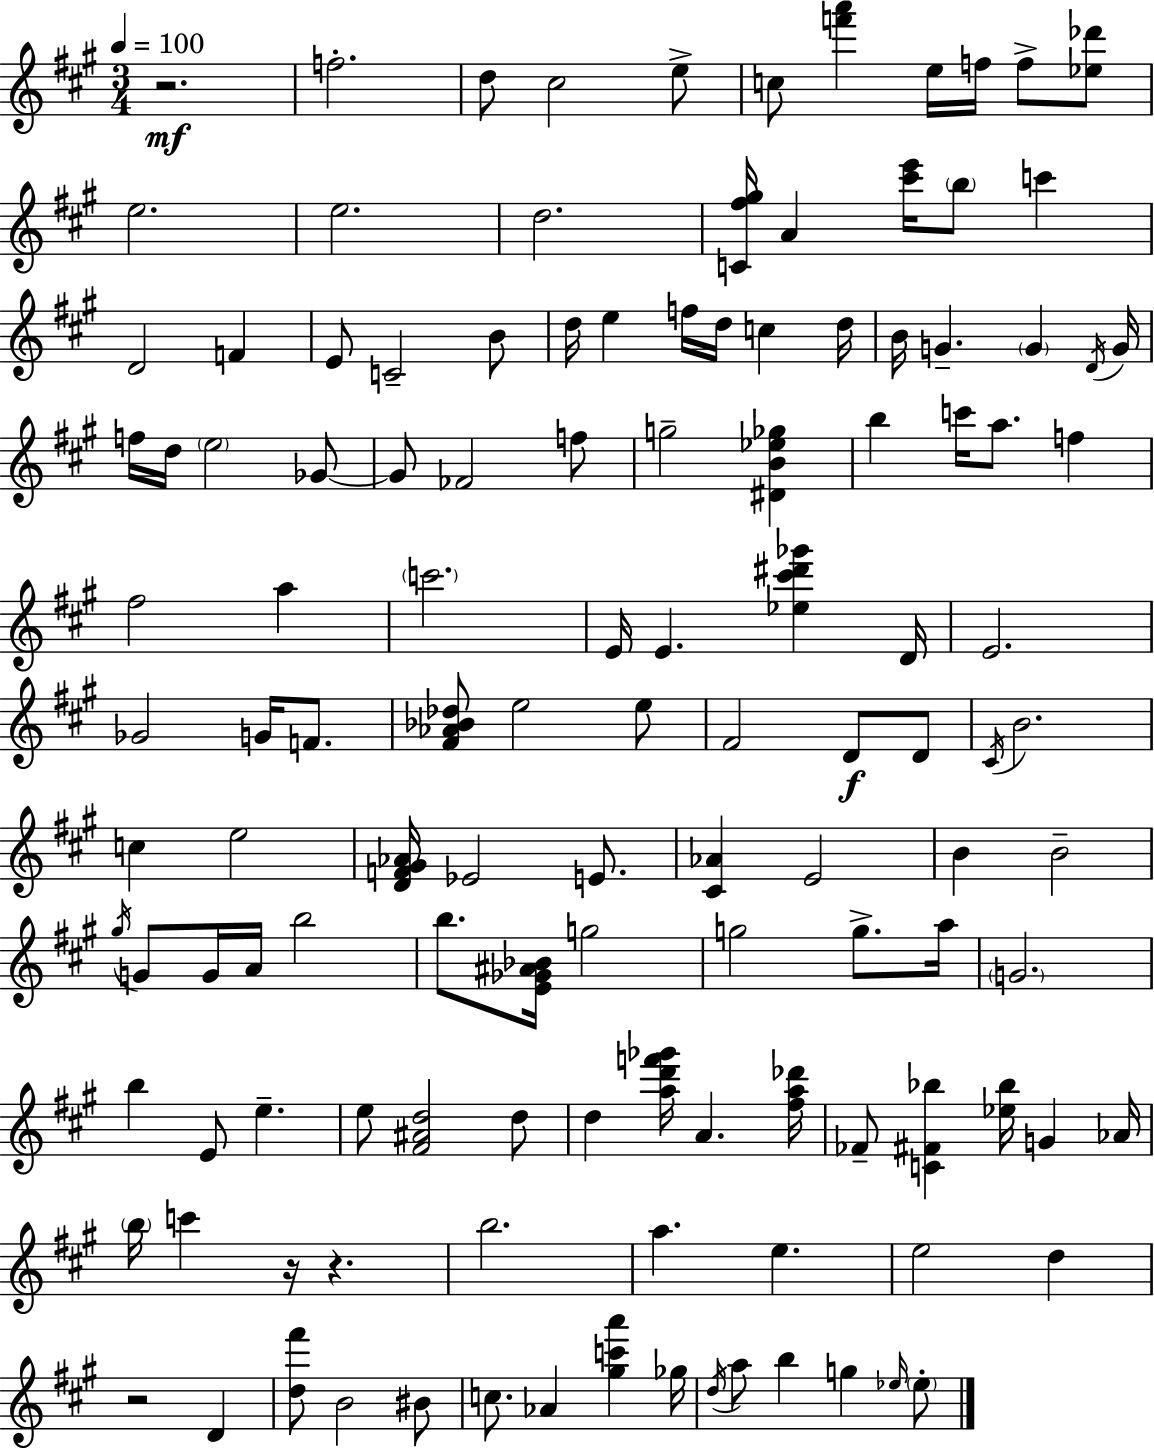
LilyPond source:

{
  \clef treble
  \numericTimeSignature
  \time 3/4
  \key a \major
  \tempo 4 = 100
  r2.\mf | f''2.-. | d''8 cis''2 e''8-> | c''8 <f''' a'''>4 e''16 f''16 f''8-> <ees'' des'''>8 | \break e''2. | e''2. | d''2. | <c' fis'' gis''>16 a'4 <cis''' e'''>16 \parenthesize b''8 c'''4 | \break d'2 f'4 | e'8 c'2-- b'8 | d''16 e''4 f''16 d''16 c''4 d''16 | b'16 g'4.-- \parenthesize g'4 \acciaccatura { d'16 } g'16 | \break f''16 d''16 \parenthesize e''2 ges'8~ | ges'8 fes'2 f''8 | g''2-- <dis' b' ees'' ges''>4 | b''4 c'''16 a''8. f''4 | \break fis''2 a''4 | \parenthesize c'''2. | e'16 e'4. <ees'' cis''' dis''' ges'''>4 d'16 | e'2. | \break ges'2 g'16 f'8. | <fis' aes' bes' des''>8 e''2 e''8 | fis'2 d'8\f d'8 | \acciaccatura { cis'16 } b'2. | \break c''4 e''2 | <d' f' gis' aes'>16 ees'2 e'8. | <cis' aes'>4 e'2 | b'4 b'2-- | \break \acciaccatura { gis''16 } g'8 g'16 a'16 b''2 | b''8. <e' ges' ais' bes'>16 g''2 | g''2 g''8.-> a''16 | \parenthesize g'2. | \break b''4 e'8 e''4.-- | e''8 <fis' ais' d''>2 d''8 | d''4 <a'' d''' f''' ges'''>16 a'4. <fis'' a'' des'''>16 | fes'8-- <c' fis' bes''>4 <ees'' bes''>16 g'4 aes'16 | \break \parenthesize b''16 c'''4 r16 r4. | b''2. | a''4. e''4. | e''2 d''4 | \break r2 d'4 | <d'' fis'''>8 b'2 bis'8 | c''8. aes'4 <gis'' c''' a'''>4 ges''16 | \acciaccatura { d''16 } a''8 b''4 g''4 \grace { ees''16 } \parenthesize ees''8-. | \break \bar "|."
}